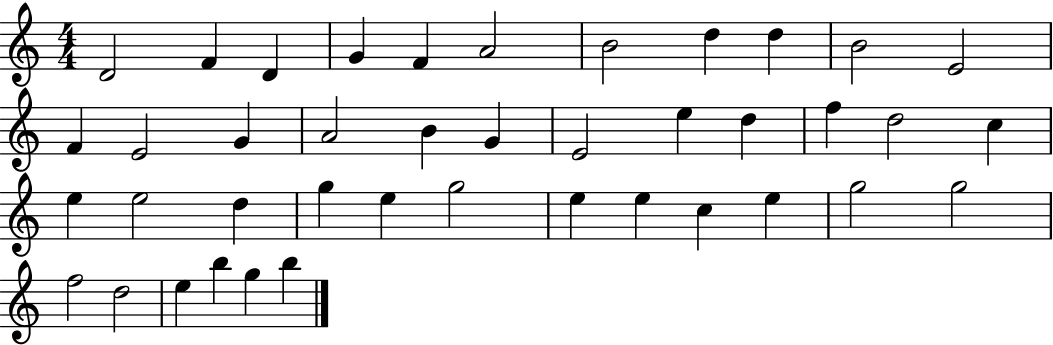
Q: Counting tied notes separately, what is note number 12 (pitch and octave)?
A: F4